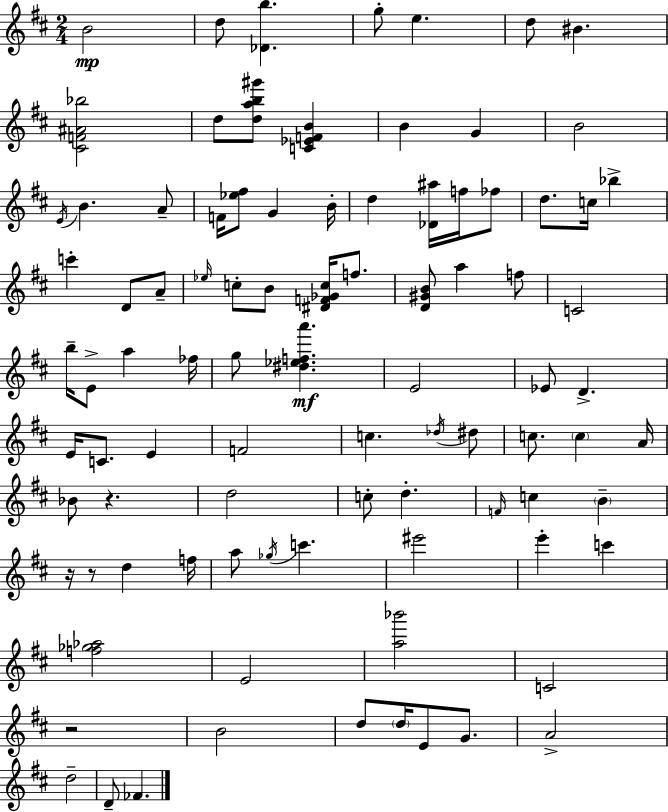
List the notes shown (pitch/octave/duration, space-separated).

B4/h D5/e [Db4,B5]/q. G5/e E5/q. D5/e B#4/q. [C#4,F4,A#4,Bb5]/h D5/e [D5,A5,B5,G#6]/e [C4,Eb4,F4,B4]/q B4/q G4/q B4/h {E4/s} B4/q. A4/e F4/s [Eb5,F#5]/e G4/q B4/s D5/q [Db4,A#5]/s F5/s Fb5/e D5/e. C5/s Bb5/q C6/q D4/e A4/e {Eb5/s} C5/e B4/e [D#4,F4,Gb4,C5]/s F5/e. [D4,G#4,B4]/e A5/q F5/e C4/h B5/s E4/e A5/q Fb5/s G5/e [D#5,Eb5,F5,A6]/q. E4/h Eb4/e D4/q. E4/s C4/e. E4/q F4/h C5/q. {Db5/s} D#5/e C5/e. C5/q A4/s Bb4/e R/q. D5/h C5/e D5/q. {F4/s} C5/q B4/q R/s R/e D5/q F5/s A5/e {Gb5/s} C6/q. E#6/h E6/q C6/q [F5,Gb5,Ab5]/h E4/h [A5,Bb6]/h C4/h R/h B4/h D5/e D5/s E4/e G4/e. A4/h D5/h D4/e Fb4/q.